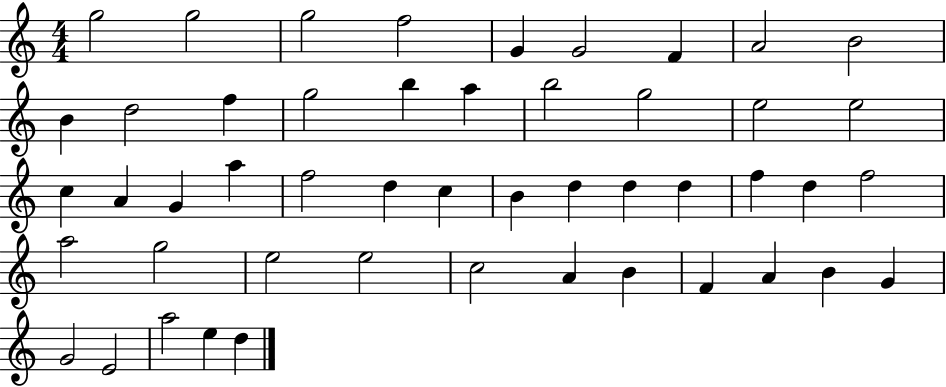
X:1
T:
M:4/4
L:1/8
K:C
g4 g4 | g4 f4 | G2 G4 F2 | A4 B4 |
B2 d4 f2 | g4 b2 a2 | b4 g4 | e4 e4 |
c2 A2 G2 a2 | f4 d2 c2 | B2 d2 d2 d2 | f2 d2 f4 |
a4 g4 | e4 e4 | c4 A2 B2 | F2 A2 B2 G2 |
G4 E4 | a4 e2 d2 |]